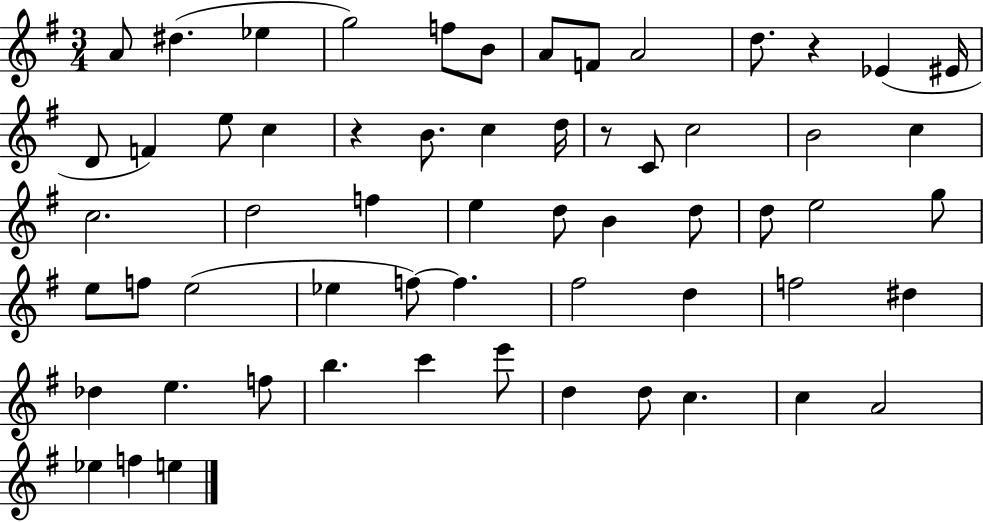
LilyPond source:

{
  \clef treble
  \numericTimeSignature
  \time 3/4
  \key g \major
  a'8 dis''4.( ees''4 | g''2) f''8 b'8 | a'8 f'8 a'2 | d''8. r4 ees'4( eis'16 | \break d'8 f'4) e''8 c''4 | r4 b'8. c''4 d''16 | r8 c'8 c''2 | b'2 c''4 | \break c''2. | d''2 f''4 | e''4 d''8 b'4 d''8 | d''8 e''2 g''8 | \break e''8 f''8 e''2( | ees''4 f''8~) f''4. | fis''2 d''4 | f''2 dis''4 | \break des''4 e''4. f''8 | b''4. c'''4 e'''8 | d''4 d''8 c''4. | c''4 a'2 | \break ees''4 f''4 e''4 | \bar "|."
}